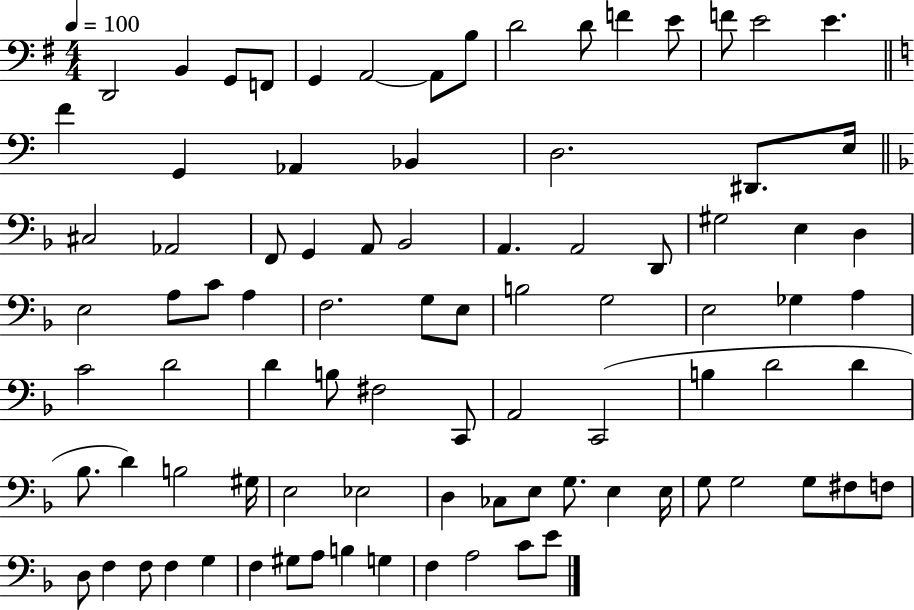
D2/h B2/q G2/e F2/e G2/q A2/h A2/e B3/e D4/h D4/e F4/q E4/e F4/e E4/h E4/q. F4/q G2/q Ab2/q Bb2/q D3/h. D#2/e. E3/s C#3/h Ab2/h F2/e G2/q A2/e Bb2/h A2/q. A2/h D2/e G#3/h E3/q D3/q E3/h A3/e C4/e A3/q F3/h. G3/e E3/e B3/h G3/h E3/h Gb3/q A3/q C4/h D4/h D4/q B3/e F#3/h C2/e A2/h C2/h B3/q D4/h D4/q Bb3/e. D4/q B3/h G#3/s E3/h Eb3/h D3/q Cb3/e E3/e G3/e. E3/q E3/s G3/e G3/h G3/e F#3/e F3/e D3/e F3/q F3/e F3/q G3/q F3/q G#3/e A3/e B3/q G3/q F3/q A3/h C4/e E4/e